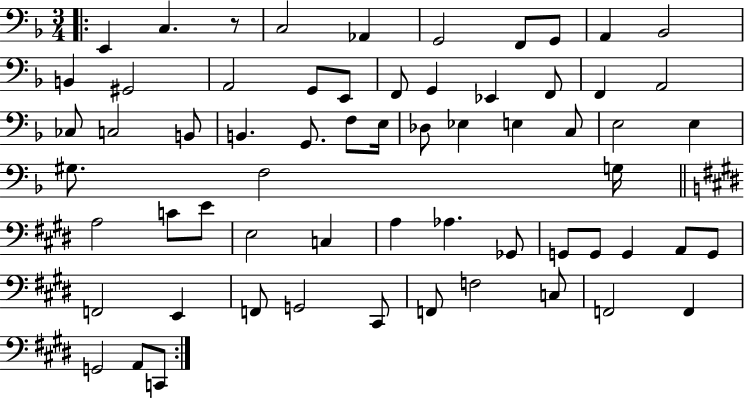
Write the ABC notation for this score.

X:1
T:
M:3/4
L:1/8
K:F clef=bass
|: E,,2 C,3 z | C,4 _A,,2 | G,,4 F,, G,, | A,,2 B,,4 |
=B,,2 ^G,,4 | A,,4 G,, E,, | F,, G,,2 _E,,2 F,, | F,,2 A,,4 |
_C, =C,4 =B,, | =B,,3 G,,3/2 F, E,/2 | _D, _E,2 =E,2 C, | E,4 E,2 |
^G,3/2 F,4 =G,/2 ||
K:E clef=bass
A,4 =C E | E,4 =C,2 | A,2 _A,3 _G,, | =G,, =G,, =G,,2 A,, =G,, |
=F,,4 E,,2 | =F,, =G,,4 C,, | =F,, =F,4 =C, | =F,,4 =F,,2 |
=G,,4 A,, =C,, :|